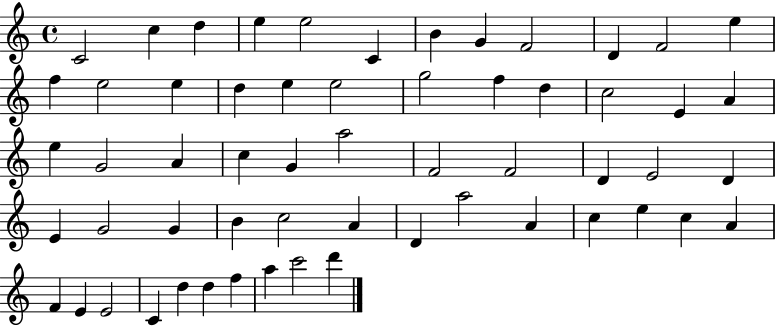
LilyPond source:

{
  \clef treble
  \time 4/4
  \defaultTimeSignature
  \key c \major
  c'2 c''4 d''4 | e''4 e''2 c'4 | b'4 g'4 f'2 | d'4 f'2 e''4 | \break f''4 e''2 e''4 | d''4 e''4 e''2 | g''2 f''4 d''4 | c''2 e'4 a'4 | \break e''4 g'2 a'4 | c''4 g'4 a''2 | f'2 f'2 | d'4 e'2 d'4 | \break e'4 g'2 g'4 | b'4 c''2 a'4 | d'4 a''2 a'4 | c''4 e''4 c''4 a'4 | \break f'4 e'4 e'2 | c'4 d''4 d''4 f''4 | a''4 c'''2 d'''4 | \bar "|."
}